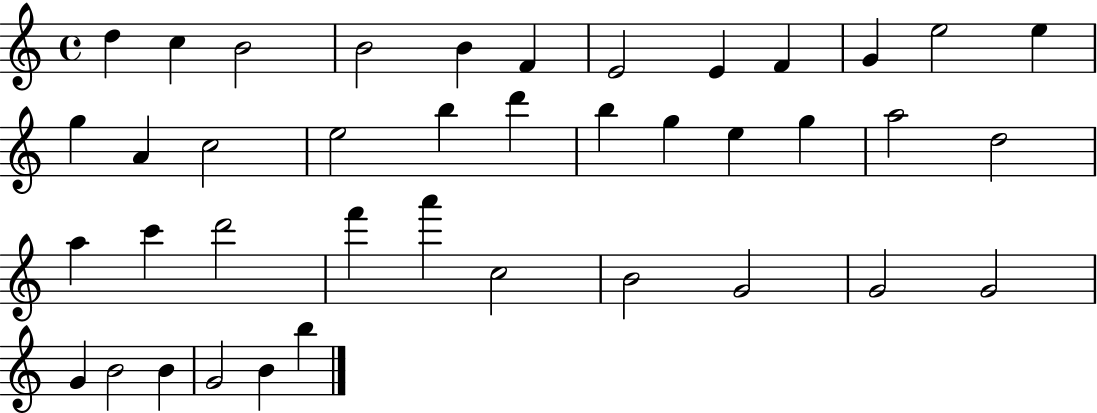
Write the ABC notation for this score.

X:1
T:
M:C
L:1/8
K:C
d2 c2 B4 | B4 B2 F2 | E4 E2 F2 | G2 e4 e2 |
g2 A2 c4 | e4 b2 d'2 | b2 g2 e2 g2 | a4 d4 |
a2 c'2 d'4 | f'2 a'2 c4 | B4 G4 | G4 G4 |
G2 B4 B2 | G4 B2 b2 |]